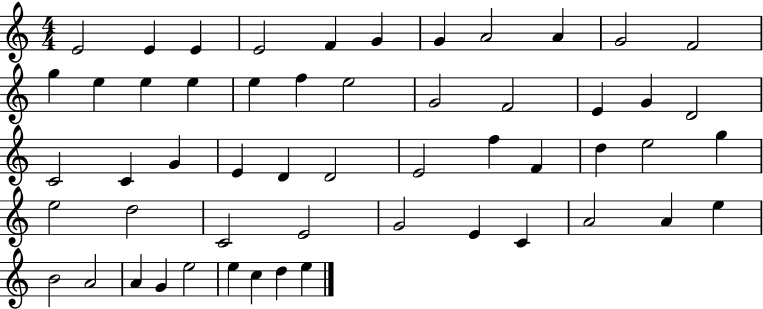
E4/h E4/q E4/q E4/h F4/q G4/q G4/q A4/h A4/q G4/h F4/h G5/q E5/q E5/q E5/q E5/q F5/q E5/h G4/h F4/h E4/q G4/q D4/h C4/h C4/q G4/q E4/q D4/q D4/h E4/h F5/q F4/q D5/q E5/h G5/q E5/h D5/h C4/h E4/h G4/h E4/q C4/q A4/h A4/q E5/q B4/h A4/h A4/q G4/q E5/h E5/q C5/q D5/q E5/q